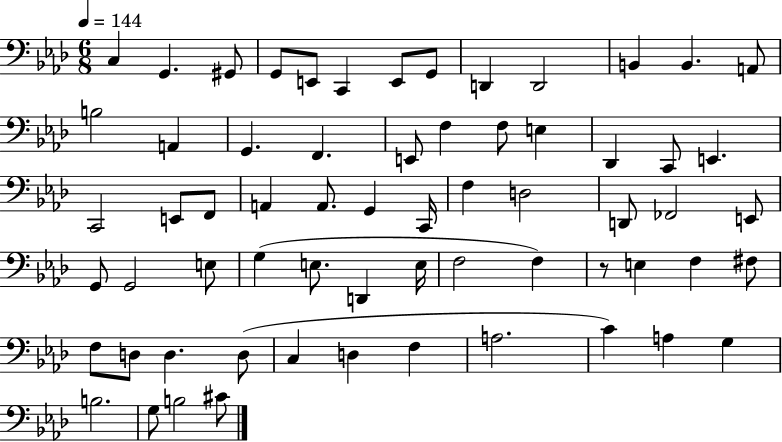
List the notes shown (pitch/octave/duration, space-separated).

C3/q G2/q. G#2/e G2/e E2/e C2/q E2/e G2/e D2/q D2/h B2/q B2/q. A2/e B3/h A2/q G2/q. F2/q. E2/e F3/q F3/e E3/q Db2/q C2/e E2/q. C2/h E2/e F2/e A2/q A2/e. G2/q C2/s F3/q D3/h D2/e Fb2/h E2/e G2/e G2/h E3/e G3/q E3/e. D2/q E3/s F3/h F3/q R/e E3/q F3/q F#3/e F3/e D3/e D3/q. D3/e C3/q D3/q F3/q A3/h. C4/q A3/q G3/q B3/h. G3/e B3/h C#4/e